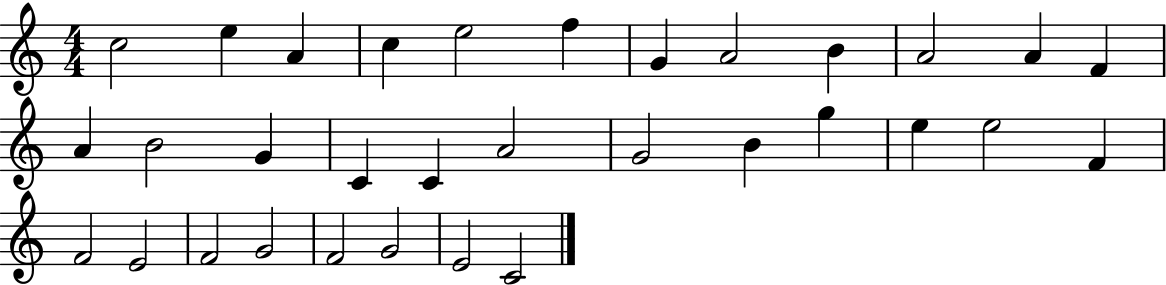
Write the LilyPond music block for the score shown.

{
  \clef treble
  \numericTimeSignature
  \time 4/4
  \key c \major
  c''2 e''4 a'4 | c''4 e''2 f''4 | g'4 a'2 b'4 | a'2 a'4 f'4 | \break a'4 b'2 g'4 | c'4 c'4 a'2 | g'2 b'4 g''4 | e''4 e''2 f'4 | \break f'2 e'2 | f'2 g'2 | f'2 g'2 | e'2 c'2 | \break \bar "|."
}